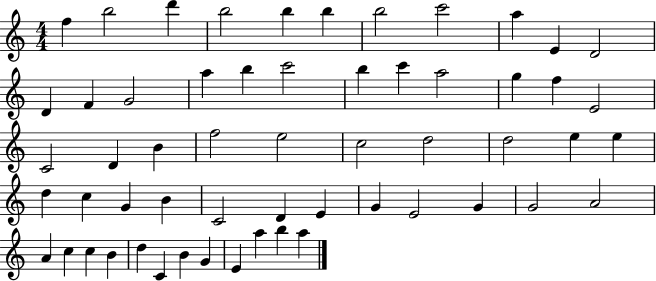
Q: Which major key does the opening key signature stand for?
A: C major